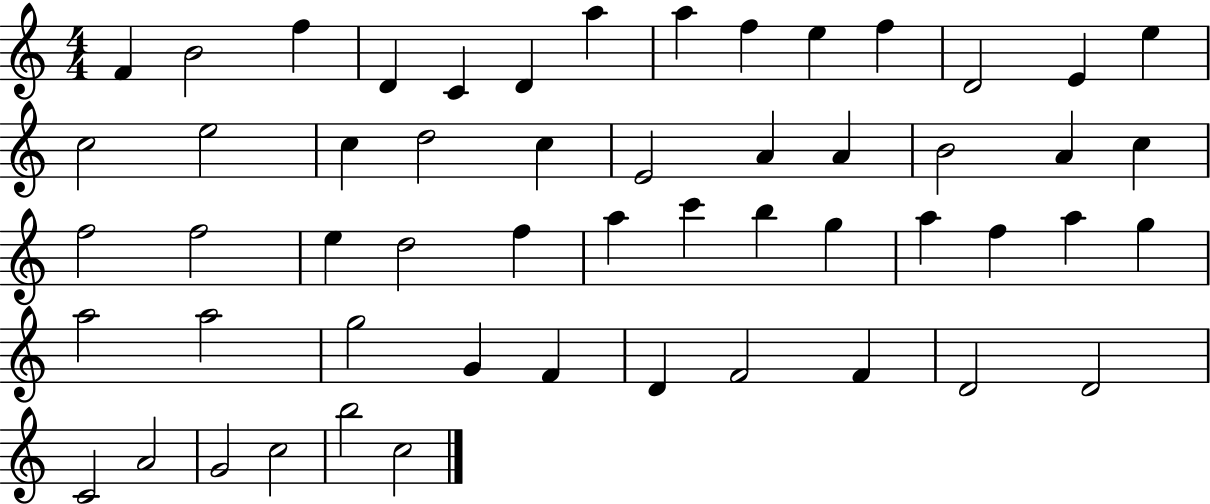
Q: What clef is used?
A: treble